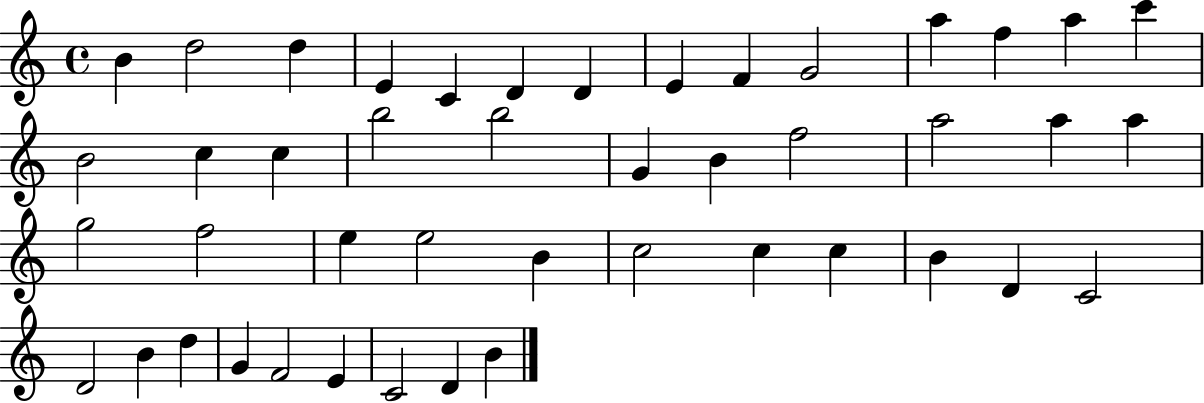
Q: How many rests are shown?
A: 0